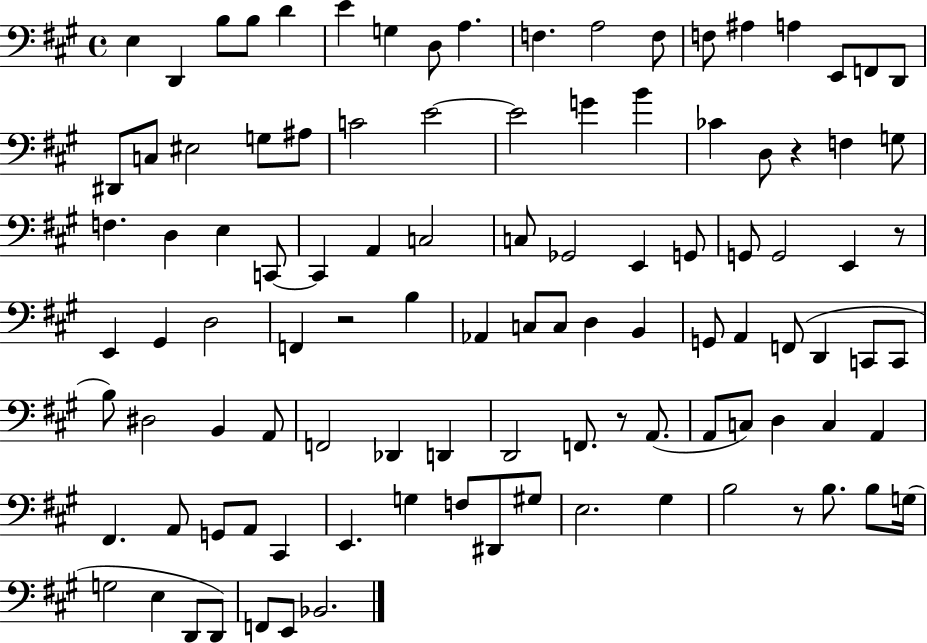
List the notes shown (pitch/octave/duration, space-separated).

E3/q D2/q B3/e B3/e D4/q E4/q G3/q D3/e A3/q. F3/q. A3/h F3/e F3/e A#3/q A3/q E2/e F2/e D2/e D#2/e C3/e E#3/h G3/e A#3/e C4/h E4/h E4/h G4/q B4/q Cb4/q D3/e R/q F3/q G3/e F3/q. D3/q E3/q C2/e C2/q A2/q C3/h C3/e Gb2/h E2/q G2/e G2/e G2/h E2/q R/e E2/q G#2/q D3/h F2/q R/h B3/q Ab2/q C3/e C3/e D3/q B2/q G2/e A2/q F2/e D2/q C2/e C2/e B3/e D#3/h B2/q A2/e F2/h Db2/q D2/q D2/h F2/e. R/e A2/e. A2/e C3/e D3/q C3/q A2/q F#2/q. A2/e G2/e A2/e C#2/q E2/q. G3/q F3/e D#2/e G#3/e E3/h. G#3/q B3/h R/e B3/e. B3/e G3/s G3/h E3/q D2/e D2/e F2/e E2/e Bb2/h.